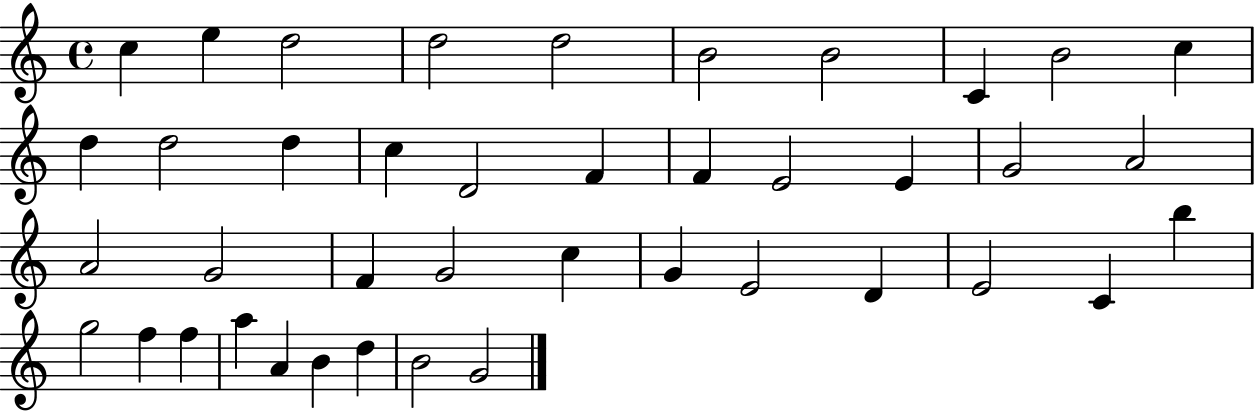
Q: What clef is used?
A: treble